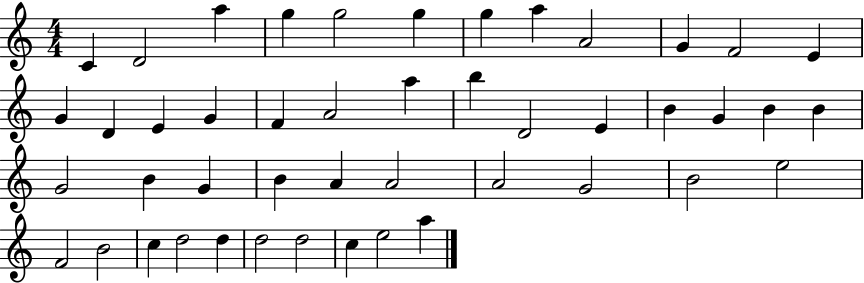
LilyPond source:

{
  \clef treble
  \numericTimeSignature
  \time 4/4
  \key c \major
  c'4 d'2 a''4 | g''4 g''2 g''4 | g''4 a''4 a'2 | g'4 f'2 e'4 | \break g'4 d'4 e'4 g'4 | f'4 a'2 a''4 | b''4 d'2 e'4 | b'4 g'4 b'4 b'4 | \break g'2 b'4 g'4 | b'4 a'4 a'2 | a'2 g'2 | b'2 e''2 | \break f'2 b'2 | c''4 d''2 d''4 | d''2 d''2 | c''4 e''2 a''4 | \break \bar "|."
}